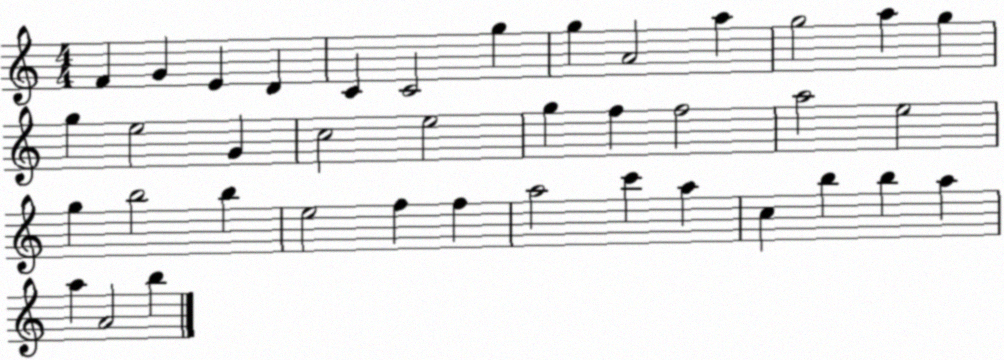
X:1
T:
M:4/4
L:1/8
K:C
F2 G2 E2 D2 | C2 C4 g2 | g2 A4 a2 | g4 a2 g2 |
g2 e4 G2 | c4 e4 | g2 f2 f4 | a4 e4 |
g2 b4 b2 | e4 f2 f2 | a4 c'2 a2 | c2 b2 b2 a2 |
a2 A4 b2 |]